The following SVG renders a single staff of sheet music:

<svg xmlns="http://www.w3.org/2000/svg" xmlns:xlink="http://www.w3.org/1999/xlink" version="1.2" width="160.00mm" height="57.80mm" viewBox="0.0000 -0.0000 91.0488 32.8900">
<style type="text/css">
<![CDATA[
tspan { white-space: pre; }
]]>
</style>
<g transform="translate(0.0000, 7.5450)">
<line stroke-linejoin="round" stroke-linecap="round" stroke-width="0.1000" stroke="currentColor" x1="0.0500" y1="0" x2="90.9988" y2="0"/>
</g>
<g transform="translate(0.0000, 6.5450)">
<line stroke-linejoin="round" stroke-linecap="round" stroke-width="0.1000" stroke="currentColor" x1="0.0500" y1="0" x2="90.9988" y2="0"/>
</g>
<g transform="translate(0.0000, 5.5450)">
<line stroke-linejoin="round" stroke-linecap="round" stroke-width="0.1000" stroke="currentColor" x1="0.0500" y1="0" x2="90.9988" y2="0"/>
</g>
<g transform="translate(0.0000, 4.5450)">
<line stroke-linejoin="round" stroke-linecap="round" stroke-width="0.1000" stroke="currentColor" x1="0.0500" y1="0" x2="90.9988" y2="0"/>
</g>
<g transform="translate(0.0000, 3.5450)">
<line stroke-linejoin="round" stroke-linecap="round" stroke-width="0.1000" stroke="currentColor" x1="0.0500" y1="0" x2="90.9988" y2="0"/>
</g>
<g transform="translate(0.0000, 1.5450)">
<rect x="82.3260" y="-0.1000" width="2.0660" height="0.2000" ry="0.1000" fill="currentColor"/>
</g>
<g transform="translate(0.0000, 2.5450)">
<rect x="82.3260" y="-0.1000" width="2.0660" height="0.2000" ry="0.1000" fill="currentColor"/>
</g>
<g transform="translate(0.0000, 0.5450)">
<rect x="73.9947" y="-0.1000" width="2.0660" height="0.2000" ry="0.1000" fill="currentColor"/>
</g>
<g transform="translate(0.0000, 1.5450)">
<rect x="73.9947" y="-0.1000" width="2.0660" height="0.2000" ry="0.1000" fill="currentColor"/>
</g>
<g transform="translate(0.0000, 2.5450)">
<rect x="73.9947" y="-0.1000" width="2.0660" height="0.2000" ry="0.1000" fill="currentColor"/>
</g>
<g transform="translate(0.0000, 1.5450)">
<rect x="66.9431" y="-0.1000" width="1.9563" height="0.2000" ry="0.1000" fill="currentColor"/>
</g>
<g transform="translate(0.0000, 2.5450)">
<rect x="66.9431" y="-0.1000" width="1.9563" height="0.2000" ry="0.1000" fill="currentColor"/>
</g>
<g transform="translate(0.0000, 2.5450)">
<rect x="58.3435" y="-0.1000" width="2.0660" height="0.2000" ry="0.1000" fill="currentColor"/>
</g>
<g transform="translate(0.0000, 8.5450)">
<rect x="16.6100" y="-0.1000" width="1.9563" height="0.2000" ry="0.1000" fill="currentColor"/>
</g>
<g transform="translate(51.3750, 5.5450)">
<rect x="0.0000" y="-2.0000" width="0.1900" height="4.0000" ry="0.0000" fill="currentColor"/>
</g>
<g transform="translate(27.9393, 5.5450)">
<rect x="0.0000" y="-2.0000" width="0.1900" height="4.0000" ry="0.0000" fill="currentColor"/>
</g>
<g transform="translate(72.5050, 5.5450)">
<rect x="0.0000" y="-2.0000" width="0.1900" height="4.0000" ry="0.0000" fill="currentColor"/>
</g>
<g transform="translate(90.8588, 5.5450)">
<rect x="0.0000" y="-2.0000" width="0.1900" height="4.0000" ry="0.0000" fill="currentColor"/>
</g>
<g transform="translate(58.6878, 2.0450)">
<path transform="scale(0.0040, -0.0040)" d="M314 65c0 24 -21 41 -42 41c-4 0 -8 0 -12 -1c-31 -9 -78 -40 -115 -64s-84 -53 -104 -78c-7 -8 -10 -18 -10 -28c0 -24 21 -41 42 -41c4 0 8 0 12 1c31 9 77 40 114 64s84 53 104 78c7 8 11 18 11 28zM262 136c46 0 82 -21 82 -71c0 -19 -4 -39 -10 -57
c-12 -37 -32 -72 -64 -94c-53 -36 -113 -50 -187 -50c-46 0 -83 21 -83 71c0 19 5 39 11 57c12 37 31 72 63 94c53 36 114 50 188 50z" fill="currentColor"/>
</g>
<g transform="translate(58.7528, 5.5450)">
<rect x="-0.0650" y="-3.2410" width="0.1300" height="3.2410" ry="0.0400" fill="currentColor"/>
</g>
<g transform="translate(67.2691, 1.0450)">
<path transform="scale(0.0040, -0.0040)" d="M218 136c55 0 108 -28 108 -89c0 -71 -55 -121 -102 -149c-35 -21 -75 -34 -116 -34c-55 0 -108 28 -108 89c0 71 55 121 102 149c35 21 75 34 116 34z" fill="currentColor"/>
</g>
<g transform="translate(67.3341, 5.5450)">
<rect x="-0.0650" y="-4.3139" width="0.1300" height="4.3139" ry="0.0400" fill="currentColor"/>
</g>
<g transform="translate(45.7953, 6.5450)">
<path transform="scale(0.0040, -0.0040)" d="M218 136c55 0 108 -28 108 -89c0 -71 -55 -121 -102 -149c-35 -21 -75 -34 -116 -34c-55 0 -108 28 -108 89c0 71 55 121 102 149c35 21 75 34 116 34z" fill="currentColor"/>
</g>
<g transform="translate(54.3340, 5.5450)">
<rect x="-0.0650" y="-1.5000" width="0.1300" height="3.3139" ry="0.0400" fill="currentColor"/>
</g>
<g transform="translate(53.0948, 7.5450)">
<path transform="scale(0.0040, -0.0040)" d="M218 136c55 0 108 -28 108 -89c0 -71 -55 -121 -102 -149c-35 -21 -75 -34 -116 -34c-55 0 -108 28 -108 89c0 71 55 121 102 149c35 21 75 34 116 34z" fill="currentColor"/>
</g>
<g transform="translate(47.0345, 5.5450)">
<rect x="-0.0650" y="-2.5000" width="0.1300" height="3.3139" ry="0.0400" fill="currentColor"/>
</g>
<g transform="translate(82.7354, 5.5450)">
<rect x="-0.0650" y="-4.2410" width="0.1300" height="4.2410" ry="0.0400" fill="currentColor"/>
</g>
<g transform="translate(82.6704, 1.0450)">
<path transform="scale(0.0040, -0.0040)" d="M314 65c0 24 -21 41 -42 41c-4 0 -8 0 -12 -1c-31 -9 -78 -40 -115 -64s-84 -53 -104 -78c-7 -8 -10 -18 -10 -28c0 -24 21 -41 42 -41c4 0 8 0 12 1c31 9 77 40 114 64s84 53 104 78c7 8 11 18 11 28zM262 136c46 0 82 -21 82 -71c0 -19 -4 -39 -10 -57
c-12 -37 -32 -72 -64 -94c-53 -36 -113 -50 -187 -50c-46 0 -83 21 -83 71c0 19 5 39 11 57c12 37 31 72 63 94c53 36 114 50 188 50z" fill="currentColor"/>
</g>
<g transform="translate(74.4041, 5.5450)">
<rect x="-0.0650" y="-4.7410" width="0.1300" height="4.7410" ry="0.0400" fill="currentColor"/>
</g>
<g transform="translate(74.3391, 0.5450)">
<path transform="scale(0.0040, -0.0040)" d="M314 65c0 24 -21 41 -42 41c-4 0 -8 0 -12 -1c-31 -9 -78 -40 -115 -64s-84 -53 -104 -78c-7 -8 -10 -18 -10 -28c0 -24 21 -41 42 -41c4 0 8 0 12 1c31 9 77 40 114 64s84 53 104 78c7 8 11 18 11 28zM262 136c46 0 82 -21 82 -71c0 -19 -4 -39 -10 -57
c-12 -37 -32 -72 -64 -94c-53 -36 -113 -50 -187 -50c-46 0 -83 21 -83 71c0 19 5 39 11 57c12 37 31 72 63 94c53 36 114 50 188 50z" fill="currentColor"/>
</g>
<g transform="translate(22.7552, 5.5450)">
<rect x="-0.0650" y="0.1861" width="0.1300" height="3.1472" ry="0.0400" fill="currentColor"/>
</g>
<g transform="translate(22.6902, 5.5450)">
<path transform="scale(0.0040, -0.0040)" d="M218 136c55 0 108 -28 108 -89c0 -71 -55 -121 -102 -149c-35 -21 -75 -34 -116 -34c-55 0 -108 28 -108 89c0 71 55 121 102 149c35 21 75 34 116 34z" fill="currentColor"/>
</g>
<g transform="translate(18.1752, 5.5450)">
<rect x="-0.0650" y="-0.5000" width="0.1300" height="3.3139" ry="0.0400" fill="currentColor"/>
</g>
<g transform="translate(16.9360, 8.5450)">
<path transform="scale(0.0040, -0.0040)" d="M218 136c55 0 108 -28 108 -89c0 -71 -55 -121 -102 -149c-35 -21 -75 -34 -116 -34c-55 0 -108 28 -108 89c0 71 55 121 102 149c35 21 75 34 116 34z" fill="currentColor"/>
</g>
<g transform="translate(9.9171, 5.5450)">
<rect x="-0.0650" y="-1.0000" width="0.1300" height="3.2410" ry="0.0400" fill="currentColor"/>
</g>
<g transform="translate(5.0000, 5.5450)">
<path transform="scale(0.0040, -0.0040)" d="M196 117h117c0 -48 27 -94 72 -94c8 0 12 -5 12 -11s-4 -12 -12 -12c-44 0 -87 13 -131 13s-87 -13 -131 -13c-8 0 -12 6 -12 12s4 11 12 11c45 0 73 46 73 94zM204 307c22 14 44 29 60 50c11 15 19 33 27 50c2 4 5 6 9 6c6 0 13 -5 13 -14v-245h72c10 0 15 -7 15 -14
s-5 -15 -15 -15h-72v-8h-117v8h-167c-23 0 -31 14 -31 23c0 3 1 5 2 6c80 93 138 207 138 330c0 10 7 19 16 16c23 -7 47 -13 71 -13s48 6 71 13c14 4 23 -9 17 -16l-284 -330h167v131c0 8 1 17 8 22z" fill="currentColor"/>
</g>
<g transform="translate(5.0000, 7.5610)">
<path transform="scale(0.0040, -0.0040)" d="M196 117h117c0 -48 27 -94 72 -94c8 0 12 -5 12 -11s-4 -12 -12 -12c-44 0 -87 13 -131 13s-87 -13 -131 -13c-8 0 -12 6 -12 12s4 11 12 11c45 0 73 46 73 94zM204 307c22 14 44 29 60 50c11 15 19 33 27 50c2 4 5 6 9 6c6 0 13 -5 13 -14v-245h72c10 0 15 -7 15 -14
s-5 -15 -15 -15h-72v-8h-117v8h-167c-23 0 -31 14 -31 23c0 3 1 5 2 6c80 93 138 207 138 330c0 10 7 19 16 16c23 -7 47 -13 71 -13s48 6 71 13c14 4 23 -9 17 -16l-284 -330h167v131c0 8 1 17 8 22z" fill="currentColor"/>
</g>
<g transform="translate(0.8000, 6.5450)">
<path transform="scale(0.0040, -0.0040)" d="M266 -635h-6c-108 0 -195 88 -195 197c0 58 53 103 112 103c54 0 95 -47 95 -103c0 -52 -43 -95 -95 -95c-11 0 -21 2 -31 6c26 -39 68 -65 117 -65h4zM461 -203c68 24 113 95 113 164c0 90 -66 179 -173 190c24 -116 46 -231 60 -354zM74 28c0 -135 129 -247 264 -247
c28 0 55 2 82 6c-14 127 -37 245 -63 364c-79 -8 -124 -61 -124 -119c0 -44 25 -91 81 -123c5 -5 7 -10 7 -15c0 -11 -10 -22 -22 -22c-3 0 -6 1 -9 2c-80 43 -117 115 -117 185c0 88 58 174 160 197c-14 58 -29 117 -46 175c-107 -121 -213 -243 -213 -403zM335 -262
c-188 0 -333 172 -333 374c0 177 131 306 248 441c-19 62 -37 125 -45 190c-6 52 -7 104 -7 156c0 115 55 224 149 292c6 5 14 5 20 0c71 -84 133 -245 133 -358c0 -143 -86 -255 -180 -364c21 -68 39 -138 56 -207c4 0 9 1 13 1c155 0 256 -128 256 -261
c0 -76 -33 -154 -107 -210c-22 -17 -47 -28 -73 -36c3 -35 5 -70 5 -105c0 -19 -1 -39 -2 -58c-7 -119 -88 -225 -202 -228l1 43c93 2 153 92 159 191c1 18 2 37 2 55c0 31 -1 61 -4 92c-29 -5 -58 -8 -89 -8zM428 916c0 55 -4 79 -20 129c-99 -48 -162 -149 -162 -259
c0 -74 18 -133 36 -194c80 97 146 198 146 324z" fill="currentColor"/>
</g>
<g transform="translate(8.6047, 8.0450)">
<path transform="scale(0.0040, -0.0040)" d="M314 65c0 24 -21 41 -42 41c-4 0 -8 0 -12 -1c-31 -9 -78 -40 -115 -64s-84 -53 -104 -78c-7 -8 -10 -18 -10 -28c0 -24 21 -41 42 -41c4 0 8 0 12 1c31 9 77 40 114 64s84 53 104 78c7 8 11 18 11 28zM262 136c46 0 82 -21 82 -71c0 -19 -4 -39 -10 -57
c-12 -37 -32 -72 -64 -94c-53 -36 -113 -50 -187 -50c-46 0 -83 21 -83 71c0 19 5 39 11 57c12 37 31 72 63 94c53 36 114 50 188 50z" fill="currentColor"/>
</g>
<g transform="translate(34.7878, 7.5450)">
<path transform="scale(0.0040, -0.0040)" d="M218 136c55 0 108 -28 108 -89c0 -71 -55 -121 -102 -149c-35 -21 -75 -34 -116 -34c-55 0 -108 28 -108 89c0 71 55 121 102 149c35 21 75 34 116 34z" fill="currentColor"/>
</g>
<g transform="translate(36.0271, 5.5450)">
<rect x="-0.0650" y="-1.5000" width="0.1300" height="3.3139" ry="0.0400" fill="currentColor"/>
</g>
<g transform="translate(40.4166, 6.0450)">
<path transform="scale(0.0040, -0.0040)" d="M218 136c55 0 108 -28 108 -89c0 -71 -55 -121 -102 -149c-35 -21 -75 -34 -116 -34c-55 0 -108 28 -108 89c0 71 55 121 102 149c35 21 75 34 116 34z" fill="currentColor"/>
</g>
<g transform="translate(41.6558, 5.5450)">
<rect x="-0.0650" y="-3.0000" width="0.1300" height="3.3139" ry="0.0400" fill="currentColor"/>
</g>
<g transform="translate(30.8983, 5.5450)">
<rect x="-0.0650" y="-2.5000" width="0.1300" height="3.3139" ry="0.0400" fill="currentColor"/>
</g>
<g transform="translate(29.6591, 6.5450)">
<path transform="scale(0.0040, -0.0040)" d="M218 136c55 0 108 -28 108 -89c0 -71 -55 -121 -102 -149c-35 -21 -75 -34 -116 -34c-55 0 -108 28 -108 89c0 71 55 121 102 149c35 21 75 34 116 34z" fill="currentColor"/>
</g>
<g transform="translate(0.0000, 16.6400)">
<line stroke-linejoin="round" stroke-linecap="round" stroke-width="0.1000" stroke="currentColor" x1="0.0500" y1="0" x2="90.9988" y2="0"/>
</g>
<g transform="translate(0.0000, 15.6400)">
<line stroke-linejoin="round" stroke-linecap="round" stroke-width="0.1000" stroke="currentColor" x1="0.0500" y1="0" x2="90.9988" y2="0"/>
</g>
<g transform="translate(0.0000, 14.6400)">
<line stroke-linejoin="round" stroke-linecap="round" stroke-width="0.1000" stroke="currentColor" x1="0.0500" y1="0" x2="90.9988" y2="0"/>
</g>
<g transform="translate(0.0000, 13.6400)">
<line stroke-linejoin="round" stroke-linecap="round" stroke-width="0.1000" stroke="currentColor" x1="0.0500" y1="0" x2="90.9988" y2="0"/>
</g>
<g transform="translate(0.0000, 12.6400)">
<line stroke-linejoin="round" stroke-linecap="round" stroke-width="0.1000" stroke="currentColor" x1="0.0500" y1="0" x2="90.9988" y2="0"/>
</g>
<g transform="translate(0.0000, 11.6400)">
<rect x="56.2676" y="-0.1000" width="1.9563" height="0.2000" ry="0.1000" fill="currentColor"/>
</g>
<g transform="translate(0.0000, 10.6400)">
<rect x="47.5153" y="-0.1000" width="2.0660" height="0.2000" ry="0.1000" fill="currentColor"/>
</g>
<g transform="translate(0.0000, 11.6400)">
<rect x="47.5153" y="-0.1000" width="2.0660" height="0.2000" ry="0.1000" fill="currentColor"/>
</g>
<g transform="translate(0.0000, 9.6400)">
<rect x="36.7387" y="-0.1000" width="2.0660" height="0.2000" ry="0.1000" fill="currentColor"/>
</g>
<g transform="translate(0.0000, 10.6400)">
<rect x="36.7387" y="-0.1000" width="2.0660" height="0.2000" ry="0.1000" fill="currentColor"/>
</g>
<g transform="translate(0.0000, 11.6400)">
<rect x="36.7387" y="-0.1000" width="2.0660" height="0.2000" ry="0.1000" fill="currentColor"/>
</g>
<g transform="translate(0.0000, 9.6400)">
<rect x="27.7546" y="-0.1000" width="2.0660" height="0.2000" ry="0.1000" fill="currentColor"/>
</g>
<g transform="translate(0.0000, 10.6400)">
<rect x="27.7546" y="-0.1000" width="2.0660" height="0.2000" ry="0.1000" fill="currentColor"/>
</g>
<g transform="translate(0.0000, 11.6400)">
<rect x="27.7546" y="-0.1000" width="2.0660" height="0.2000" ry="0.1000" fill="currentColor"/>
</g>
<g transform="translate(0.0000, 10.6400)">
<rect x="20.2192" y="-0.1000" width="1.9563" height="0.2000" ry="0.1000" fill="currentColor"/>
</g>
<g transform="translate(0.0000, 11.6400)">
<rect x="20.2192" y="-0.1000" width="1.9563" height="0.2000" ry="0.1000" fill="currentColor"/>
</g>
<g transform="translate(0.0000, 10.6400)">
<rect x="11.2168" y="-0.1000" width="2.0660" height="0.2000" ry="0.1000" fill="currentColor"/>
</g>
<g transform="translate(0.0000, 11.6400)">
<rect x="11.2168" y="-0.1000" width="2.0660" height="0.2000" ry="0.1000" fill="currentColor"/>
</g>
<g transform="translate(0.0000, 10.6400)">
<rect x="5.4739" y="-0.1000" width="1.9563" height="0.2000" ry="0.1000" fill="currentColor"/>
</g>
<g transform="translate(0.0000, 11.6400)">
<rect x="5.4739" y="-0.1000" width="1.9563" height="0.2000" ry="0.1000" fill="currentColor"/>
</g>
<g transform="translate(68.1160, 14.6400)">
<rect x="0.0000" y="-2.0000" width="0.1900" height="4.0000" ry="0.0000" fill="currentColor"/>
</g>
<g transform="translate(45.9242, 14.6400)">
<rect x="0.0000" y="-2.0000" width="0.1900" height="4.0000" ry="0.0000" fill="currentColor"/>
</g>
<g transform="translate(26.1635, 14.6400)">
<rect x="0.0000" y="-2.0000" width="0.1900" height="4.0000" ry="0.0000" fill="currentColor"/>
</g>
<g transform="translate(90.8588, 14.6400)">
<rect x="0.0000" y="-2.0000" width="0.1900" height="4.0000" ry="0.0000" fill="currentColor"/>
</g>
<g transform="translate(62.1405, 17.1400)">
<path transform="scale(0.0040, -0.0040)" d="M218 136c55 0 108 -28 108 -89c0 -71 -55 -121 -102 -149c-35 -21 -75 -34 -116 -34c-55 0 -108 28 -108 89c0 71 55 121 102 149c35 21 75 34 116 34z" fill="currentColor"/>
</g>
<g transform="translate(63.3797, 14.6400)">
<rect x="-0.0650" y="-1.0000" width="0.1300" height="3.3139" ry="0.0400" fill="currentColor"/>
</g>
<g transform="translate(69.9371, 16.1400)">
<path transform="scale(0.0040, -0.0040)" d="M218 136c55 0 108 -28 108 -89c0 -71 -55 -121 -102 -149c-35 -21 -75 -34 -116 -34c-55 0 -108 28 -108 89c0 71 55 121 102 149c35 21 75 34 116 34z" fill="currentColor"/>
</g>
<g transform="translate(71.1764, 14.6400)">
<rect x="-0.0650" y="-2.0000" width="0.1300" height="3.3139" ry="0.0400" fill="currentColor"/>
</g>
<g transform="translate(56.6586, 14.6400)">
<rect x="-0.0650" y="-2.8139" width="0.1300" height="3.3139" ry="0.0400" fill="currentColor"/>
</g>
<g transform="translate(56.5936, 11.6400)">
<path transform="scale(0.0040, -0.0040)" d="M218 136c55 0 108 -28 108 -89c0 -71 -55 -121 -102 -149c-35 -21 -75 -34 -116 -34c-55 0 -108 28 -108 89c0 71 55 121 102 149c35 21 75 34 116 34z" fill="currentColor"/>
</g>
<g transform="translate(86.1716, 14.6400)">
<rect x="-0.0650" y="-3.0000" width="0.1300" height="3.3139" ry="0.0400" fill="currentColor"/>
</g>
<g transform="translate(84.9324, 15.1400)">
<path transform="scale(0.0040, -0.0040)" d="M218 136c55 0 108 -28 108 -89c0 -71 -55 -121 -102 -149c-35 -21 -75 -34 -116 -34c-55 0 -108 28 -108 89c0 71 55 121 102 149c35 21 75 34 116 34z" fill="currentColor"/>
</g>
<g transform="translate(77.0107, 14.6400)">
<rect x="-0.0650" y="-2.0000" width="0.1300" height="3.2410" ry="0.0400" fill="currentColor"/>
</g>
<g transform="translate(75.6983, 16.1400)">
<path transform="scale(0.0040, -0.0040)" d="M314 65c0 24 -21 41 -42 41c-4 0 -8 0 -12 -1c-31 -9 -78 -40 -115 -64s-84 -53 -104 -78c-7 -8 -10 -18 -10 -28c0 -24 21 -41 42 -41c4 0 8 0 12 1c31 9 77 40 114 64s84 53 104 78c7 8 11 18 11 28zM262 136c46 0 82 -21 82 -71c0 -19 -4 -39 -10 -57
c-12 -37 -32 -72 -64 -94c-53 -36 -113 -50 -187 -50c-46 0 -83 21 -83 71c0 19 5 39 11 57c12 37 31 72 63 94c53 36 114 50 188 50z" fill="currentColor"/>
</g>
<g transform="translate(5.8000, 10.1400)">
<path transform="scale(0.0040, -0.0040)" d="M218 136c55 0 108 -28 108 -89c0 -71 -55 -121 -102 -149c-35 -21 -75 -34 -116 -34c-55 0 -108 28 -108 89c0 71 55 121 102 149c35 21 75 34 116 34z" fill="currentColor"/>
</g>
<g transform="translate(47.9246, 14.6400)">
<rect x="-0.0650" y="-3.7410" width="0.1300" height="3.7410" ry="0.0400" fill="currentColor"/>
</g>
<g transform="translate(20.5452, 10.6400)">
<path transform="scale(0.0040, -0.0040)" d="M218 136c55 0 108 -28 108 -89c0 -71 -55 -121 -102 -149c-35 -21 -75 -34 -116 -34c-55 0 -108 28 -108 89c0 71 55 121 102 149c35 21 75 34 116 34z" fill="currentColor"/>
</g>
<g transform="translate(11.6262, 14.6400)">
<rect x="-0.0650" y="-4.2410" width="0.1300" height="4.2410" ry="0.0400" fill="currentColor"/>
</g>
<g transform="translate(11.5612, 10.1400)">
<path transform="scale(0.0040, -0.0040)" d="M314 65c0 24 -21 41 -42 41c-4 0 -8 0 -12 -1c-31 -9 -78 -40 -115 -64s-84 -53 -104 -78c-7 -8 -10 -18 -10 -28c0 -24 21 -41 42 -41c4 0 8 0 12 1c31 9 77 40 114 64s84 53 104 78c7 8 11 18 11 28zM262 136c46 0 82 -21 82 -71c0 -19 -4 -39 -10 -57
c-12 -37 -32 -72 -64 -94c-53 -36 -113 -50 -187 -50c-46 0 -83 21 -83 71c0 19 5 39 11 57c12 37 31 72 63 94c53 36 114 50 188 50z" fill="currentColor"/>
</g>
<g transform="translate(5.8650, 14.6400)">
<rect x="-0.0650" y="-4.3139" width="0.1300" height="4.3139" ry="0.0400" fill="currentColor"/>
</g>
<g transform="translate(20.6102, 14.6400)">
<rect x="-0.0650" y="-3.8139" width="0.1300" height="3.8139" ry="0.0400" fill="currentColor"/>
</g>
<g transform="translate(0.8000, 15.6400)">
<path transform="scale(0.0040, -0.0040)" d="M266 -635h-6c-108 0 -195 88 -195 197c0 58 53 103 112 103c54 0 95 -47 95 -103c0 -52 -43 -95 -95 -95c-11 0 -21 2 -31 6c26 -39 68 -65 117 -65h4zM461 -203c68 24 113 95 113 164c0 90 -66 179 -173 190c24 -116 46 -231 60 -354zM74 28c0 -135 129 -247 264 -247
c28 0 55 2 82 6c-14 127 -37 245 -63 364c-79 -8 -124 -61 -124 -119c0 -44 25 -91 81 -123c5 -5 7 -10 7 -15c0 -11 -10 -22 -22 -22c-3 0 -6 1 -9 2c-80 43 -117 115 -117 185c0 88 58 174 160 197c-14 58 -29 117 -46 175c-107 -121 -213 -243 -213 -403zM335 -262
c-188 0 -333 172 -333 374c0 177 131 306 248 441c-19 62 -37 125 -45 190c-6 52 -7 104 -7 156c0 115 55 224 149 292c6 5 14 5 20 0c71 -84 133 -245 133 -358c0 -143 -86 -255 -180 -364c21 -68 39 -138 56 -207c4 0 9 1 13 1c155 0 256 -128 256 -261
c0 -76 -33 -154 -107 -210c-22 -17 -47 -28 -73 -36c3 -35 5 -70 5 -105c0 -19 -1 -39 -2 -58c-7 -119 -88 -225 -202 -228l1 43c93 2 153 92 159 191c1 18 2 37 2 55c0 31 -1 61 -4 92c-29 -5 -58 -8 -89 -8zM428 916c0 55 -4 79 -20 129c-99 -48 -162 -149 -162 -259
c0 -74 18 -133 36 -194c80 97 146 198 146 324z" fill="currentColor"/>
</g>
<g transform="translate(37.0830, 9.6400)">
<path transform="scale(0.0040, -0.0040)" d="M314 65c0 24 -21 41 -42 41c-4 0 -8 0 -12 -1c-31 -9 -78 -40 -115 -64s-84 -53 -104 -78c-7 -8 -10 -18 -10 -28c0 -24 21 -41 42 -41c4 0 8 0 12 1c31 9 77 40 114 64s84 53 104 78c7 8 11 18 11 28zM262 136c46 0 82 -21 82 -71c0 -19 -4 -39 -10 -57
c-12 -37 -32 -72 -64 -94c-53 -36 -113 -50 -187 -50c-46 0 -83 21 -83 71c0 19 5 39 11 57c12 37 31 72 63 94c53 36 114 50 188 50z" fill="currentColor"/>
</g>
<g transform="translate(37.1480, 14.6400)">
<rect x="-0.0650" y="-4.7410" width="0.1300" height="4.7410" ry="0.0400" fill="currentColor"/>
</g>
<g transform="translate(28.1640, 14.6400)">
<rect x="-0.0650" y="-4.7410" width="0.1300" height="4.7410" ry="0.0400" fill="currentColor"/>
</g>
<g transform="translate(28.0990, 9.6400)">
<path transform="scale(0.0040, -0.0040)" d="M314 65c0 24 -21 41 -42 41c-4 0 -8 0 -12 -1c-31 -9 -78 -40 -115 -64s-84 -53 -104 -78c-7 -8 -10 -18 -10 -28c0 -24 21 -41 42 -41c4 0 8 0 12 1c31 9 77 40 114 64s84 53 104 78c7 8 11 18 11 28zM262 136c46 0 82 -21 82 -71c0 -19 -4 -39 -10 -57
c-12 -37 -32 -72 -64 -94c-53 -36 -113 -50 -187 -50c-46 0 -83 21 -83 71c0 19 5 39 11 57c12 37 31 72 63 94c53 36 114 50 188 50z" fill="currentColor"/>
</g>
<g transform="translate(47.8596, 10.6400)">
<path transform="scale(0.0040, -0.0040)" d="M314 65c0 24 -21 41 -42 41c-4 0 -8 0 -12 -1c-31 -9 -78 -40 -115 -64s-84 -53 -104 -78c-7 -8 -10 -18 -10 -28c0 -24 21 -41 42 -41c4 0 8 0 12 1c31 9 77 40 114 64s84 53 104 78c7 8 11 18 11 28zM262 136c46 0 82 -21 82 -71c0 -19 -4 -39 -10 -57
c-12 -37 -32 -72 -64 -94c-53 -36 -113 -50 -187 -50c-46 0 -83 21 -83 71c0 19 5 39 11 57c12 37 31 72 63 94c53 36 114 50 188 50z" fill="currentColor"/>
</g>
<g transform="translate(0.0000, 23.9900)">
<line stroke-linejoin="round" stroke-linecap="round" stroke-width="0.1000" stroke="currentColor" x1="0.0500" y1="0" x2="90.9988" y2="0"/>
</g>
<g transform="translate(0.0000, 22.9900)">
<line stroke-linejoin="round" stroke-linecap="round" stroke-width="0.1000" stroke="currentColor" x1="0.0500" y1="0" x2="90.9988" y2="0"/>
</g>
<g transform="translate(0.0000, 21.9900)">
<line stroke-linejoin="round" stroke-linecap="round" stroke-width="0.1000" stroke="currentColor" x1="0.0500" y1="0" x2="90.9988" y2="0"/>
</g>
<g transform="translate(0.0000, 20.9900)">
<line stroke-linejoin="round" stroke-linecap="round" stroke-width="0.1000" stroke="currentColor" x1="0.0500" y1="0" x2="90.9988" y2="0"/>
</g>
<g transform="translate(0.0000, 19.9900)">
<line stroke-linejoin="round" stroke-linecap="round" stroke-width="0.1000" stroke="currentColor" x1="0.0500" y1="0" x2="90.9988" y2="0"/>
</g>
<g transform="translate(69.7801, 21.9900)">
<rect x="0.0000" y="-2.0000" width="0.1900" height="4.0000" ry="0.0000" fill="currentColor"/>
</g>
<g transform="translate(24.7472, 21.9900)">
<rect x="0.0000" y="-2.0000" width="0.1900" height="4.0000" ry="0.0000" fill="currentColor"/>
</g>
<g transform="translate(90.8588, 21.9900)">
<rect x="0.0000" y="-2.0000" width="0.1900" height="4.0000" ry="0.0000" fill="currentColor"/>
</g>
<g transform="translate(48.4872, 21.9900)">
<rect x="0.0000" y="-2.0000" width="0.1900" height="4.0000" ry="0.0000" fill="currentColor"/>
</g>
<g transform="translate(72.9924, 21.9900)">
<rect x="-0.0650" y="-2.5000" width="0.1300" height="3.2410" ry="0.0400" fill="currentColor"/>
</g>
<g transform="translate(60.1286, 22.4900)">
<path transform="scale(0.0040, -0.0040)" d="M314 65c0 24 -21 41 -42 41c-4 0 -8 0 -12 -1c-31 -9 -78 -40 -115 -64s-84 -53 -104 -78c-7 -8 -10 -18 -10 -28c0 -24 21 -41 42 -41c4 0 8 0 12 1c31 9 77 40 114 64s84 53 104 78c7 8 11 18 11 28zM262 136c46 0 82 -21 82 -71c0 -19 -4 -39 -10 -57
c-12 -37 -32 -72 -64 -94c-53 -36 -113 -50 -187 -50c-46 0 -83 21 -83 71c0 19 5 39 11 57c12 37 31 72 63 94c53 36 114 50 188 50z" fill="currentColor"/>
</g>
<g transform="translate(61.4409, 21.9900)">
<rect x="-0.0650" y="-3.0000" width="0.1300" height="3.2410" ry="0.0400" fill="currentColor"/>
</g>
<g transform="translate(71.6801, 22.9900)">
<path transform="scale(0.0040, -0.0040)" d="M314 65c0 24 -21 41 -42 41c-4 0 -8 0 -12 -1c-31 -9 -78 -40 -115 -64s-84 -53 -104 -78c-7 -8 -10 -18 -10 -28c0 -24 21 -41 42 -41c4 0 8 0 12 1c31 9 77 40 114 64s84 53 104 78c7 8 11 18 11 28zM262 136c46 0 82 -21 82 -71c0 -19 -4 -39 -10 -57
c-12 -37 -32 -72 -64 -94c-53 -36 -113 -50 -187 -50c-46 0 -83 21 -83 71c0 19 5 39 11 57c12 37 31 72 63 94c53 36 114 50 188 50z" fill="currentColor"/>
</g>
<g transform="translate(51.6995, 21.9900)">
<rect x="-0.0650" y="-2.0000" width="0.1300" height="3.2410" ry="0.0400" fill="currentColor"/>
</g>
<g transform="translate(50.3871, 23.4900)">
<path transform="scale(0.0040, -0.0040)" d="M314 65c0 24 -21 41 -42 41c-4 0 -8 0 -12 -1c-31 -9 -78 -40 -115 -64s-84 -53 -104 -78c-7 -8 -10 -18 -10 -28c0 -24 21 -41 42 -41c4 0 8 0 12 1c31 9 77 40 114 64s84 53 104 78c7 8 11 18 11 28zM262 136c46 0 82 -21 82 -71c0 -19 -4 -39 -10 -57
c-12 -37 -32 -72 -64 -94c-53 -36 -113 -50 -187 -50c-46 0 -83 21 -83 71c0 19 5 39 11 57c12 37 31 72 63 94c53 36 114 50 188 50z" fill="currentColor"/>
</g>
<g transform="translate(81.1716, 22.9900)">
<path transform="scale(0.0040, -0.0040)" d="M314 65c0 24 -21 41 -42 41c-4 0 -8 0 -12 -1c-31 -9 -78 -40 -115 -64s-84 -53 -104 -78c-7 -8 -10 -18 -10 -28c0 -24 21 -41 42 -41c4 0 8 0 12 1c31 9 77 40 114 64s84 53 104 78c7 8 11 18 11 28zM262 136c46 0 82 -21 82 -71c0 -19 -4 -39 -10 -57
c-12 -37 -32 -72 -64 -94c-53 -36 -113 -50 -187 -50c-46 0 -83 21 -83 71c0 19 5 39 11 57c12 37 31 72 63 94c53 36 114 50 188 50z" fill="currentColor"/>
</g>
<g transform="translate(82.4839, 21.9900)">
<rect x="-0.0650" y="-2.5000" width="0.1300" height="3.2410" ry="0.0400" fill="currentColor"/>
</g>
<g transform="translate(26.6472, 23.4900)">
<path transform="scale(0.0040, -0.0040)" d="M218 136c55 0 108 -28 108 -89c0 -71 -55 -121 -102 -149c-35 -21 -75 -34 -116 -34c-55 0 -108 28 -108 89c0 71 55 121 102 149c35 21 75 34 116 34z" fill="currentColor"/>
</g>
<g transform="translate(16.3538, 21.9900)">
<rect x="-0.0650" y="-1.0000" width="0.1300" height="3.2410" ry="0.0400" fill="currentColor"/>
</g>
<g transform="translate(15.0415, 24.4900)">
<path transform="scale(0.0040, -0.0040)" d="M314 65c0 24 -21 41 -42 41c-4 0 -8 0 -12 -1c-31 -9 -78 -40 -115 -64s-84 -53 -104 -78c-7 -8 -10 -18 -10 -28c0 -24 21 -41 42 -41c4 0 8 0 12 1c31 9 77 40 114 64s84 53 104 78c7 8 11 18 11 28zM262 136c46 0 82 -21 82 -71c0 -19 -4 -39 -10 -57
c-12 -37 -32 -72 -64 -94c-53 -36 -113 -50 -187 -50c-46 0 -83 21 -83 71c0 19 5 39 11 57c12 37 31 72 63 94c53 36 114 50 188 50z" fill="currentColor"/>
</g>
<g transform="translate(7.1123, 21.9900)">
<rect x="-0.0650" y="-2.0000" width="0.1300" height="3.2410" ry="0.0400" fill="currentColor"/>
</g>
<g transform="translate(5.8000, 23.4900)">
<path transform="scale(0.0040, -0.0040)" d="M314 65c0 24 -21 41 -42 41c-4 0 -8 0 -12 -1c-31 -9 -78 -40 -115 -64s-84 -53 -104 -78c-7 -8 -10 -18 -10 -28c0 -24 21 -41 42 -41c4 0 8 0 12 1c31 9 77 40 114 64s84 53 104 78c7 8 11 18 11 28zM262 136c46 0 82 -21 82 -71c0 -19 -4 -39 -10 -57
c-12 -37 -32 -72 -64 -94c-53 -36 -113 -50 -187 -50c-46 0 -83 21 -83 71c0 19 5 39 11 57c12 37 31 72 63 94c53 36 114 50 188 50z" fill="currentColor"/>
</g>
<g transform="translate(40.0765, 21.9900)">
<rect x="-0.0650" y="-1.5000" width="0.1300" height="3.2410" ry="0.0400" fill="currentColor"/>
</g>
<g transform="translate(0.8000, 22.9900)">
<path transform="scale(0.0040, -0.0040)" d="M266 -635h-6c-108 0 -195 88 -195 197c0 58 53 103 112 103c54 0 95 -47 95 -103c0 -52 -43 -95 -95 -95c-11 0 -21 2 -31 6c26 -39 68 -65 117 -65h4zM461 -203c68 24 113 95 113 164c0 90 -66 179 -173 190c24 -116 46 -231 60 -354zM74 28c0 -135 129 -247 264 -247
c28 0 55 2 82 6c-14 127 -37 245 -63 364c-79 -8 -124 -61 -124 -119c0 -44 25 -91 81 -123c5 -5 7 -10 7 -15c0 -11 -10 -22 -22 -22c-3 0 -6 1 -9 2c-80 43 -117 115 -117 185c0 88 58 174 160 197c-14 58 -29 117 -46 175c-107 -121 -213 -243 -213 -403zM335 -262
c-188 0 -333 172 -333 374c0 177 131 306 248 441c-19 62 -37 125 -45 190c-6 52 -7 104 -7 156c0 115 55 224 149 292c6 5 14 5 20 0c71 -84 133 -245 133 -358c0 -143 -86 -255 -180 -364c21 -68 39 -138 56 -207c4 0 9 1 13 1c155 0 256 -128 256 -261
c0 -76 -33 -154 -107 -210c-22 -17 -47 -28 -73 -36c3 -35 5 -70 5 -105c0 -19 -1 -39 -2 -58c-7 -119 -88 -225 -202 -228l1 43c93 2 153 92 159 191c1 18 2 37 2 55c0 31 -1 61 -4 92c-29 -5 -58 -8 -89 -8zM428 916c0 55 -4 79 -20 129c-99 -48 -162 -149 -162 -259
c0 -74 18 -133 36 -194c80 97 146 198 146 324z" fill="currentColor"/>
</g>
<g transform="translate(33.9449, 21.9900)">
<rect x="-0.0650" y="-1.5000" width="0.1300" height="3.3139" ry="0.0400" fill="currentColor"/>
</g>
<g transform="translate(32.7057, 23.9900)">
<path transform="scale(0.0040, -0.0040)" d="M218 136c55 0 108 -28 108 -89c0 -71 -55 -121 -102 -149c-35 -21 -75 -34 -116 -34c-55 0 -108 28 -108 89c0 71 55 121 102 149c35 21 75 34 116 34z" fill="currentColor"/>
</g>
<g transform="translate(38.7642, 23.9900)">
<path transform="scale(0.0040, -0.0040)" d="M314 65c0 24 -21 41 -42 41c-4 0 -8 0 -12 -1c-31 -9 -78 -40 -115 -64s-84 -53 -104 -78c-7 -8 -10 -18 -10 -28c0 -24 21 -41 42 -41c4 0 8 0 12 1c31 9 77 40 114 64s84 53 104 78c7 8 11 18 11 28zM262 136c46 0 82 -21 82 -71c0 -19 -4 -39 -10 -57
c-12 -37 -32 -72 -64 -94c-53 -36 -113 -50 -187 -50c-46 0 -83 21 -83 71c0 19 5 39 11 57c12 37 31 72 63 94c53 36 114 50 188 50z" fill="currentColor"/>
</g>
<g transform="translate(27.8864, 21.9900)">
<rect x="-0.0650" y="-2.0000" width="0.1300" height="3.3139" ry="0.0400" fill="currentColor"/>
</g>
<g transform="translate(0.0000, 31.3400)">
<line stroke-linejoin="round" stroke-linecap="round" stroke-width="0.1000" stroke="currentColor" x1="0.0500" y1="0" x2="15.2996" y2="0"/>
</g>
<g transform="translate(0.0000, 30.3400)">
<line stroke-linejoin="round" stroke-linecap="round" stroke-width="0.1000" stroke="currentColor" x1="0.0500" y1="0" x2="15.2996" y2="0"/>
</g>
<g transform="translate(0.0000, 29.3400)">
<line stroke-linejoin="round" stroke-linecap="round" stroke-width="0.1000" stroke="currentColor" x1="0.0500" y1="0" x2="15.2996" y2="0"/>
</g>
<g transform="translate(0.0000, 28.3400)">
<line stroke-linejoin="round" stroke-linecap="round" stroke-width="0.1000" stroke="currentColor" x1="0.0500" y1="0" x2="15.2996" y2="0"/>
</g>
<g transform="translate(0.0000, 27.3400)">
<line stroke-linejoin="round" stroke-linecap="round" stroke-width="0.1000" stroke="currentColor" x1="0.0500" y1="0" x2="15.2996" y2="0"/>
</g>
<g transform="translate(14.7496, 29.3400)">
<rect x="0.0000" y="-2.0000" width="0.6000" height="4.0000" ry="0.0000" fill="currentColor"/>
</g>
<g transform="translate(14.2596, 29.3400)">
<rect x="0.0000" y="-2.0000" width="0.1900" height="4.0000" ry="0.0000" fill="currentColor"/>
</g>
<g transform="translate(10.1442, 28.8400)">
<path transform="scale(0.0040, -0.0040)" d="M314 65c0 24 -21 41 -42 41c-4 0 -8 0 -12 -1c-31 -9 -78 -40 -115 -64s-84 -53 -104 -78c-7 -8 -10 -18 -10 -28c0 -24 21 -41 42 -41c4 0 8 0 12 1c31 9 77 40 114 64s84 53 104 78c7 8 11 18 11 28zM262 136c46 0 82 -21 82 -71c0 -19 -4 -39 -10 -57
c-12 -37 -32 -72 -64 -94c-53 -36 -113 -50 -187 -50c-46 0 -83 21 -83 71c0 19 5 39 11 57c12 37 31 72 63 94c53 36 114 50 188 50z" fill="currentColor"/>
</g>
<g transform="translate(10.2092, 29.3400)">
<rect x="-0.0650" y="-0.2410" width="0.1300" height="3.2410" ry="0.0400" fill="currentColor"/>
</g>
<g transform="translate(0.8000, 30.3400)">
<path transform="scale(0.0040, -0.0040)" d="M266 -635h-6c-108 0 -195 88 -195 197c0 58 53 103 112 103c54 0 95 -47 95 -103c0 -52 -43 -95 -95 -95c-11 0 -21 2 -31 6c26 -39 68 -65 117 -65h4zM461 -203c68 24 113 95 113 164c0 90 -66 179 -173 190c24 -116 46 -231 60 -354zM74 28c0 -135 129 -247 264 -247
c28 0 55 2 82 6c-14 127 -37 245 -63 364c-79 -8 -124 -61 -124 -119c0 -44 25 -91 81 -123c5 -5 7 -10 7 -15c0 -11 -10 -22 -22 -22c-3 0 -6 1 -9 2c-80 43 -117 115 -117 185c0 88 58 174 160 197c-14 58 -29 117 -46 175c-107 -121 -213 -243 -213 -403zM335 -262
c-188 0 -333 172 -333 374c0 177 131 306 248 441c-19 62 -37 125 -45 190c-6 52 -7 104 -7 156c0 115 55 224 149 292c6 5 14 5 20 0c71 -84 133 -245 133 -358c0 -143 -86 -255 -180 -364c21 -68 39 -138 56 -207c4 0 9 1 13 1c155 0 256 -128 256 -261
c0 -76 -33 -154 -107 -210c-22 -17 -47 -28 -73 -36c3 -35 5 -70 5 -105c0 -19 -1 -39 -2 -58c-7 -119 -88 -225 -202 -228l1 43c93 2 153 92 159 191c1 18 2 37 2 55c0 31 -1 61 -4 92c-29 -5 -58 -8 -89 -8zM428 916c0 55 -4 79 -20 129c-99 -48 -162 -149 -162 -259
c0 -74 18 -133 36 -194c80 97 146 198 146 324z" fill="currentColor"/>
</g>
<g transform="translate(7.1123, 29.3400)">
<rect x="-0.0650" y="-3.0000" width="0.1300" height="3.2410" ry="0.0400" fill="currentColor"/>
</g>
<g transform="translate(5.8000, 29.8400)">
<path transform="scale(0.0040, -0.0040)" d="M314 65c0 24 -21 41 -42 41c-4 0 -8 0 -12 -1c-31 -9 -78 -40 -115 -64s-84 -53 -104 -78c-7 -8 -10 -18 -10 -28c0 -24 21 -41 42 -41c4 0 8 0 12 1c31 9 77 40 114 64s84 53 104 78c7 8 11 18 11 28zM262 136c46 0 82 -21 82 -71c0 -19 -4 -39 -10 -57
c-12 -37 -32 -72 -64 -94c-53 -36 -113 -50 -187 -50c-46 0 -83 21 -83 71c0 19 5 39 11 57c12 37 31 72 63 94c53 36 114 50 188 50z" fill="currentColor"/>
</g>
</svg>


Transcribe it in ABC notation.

X:1
T:
M:4/4
L:1/8
K:C
D4 C2 B2 | G2 E2 A2 G2 | E2 b4 d'2 | e'4 d'4 |
d'2 d'4 c'2 | e'4 e'4 | c'4 a2 D2 | F2 F4 A2 |
F4 D4 | F2 E2 E4 | F4 A4 | G4 G4 |
A4 c4 |]